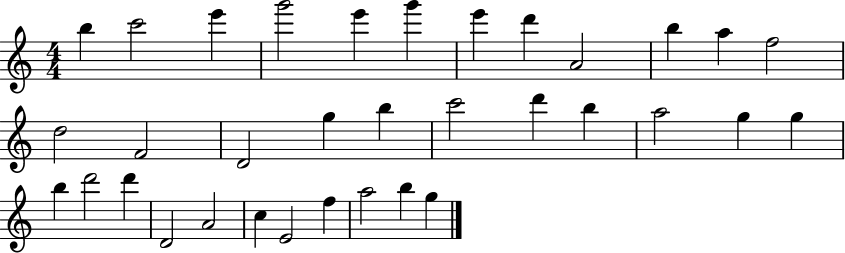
{
  \clef treble
  \numericTimeSignature
  \time 4/4
  \key c \major
  b''4 c'''2 e'''4 | g'''2 e'''4 g'''4 | e'''4 d'''4 a'2 | b''4 a''4 f''2 | \break d''2 f'2 | d'2 g''4 b''4 | c'''2 d'''4 b''4 | a''2 g''4 g''4 | \break b''4 d'''2 d'''4 | d'2 a'2 | c''4 e'2 f''4 | a''2 b''4 g''4 | \break \bar "|."
}